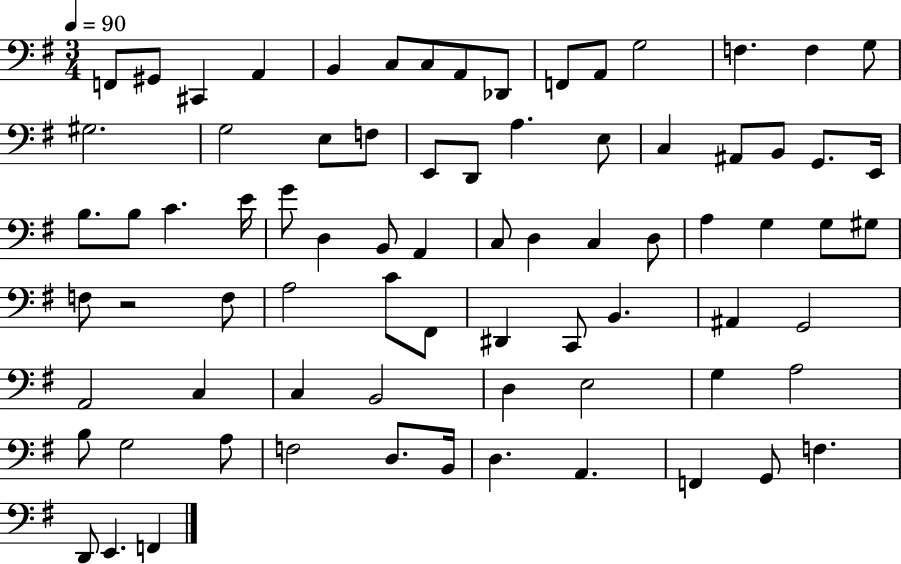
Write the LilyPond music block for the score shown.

{
  \clef bass
  \numericTimeSignature
  \time 3/4
  \key g \major
  \tempo 4 = 90
  f,8 gis,8 cis,4 a,4 | b,4 c8 c8 a,8 des,8 | f,8 a,8 g2 | f4. f4 g8 | \break gis2. | g2 e8 f8 | e,8 d,8 a4. e8 | c4 ais,8 b,8 g,8. e,16 | \break b8. b8 c'4. e'16 | g'8 d4 b,8 a,4 | c8 d4 c4 d8 | a4 g4 g8 gis8 | \break f8 r2 f8 | a2 c'8 fis,8 | dis,4 c,8 b,4. | ais,4 g,2 | \break a,2 c4 | c4 b,2 | d4 e2 | g4 a2 | \break b8 g2 a8 | f2 d8. b,16 | d4. a,4. | f,4 g,8 f4. | \break d,8 e,4. f,4 | \bar "|."
}